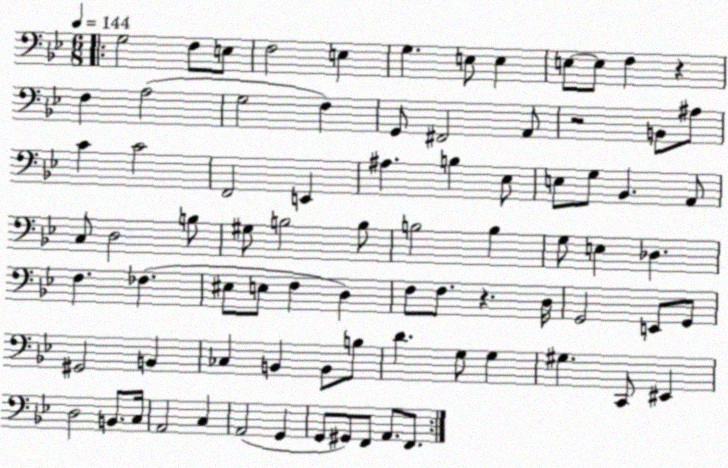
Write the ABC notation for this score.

X:1
T:
M:6/8
L:1/8
Q:1/4=144
K:Bb clef=bass
|: G,4 F, =E, | F,4 =E,2 | G,3 =E, =E,2 | =E,- =E, F,2 z2 |
F,2 (A,4 | G,4 F,2) | G,, ^F,,4 A,, | z4 =B,, ^A, |
C2 C4 | F,,4 =E,,2 | ^A,3 =B,2 E, | =E, G, B,,3 A,, |
C, D,4 =B, | ^G, =B,4 =B, | =B,4 =B,2 | G, =E,2 _D,3 |
F,3 (_F,3 | ^E, =E, F,2 D,2) | F, F,3/2 z3 D,/2 | G,,4 =E,, G,, |
^G,,4 =B,,2 | _C,2 =B,,2 =B,, =B, | D3 G, G,2 | ^G,3 C,, ^E,,2 |
D,4 =B,,3/2 C,/2 | A,,4 C,2 | (A,,4 G,,2 | G,, ^G,,) F,, A,,3/2 F,,3/2 :|